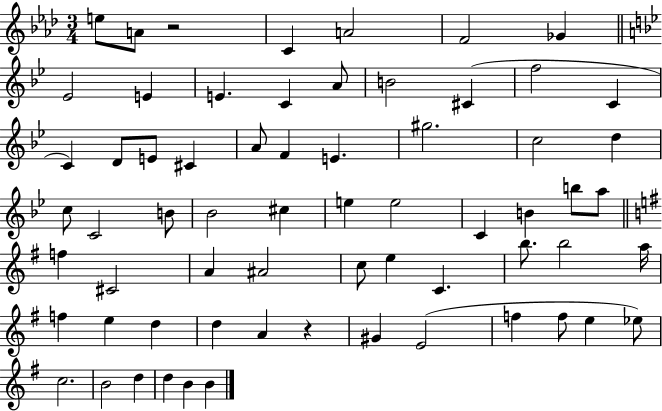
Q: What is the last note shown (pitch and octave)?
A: B4